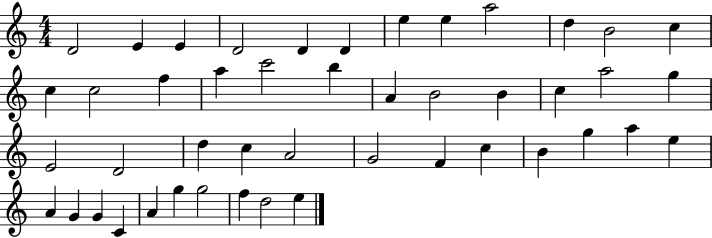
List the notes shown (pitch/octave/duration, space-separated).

D4/h E4/q E4/q D4/h D4/q D4/q E5/q E5/q A5/h D5/q B4/h C5/q C5/q C5/h F5/q A5/q C6/h B5/q A4/q B4/h B4/q C5/q A5/h G5/q E4/h D4/h D5/q C5/q A4/h G4/h F4/q C5/q B4/q G5/q A5/q E5/q A4/q G4/q G4/q C4/q A4/q G5/q G5/h F5/q D5/h E5/q